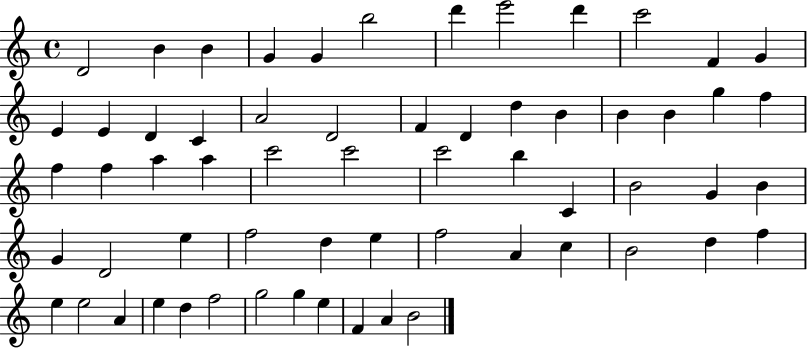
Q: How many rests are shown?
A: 0